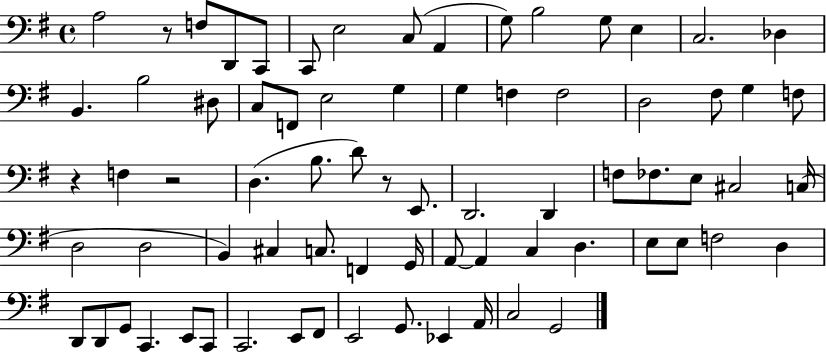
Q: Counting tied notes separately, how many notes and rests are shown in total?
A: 74